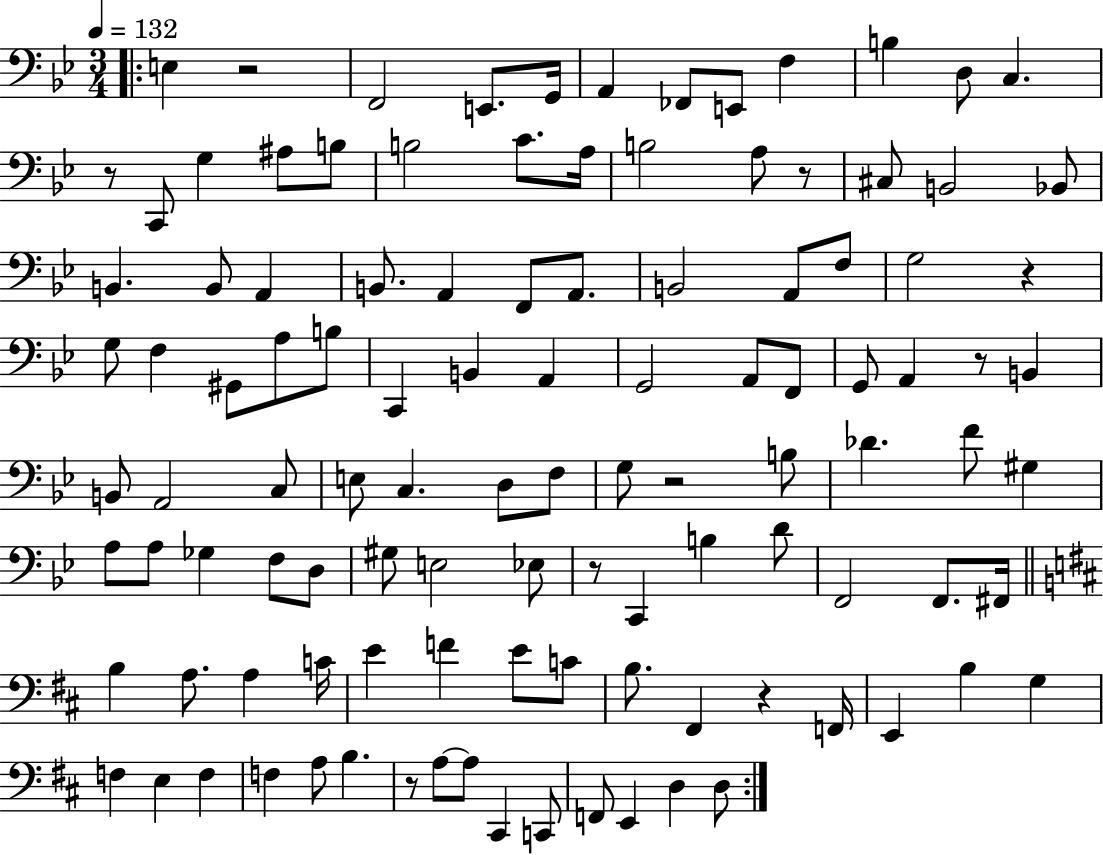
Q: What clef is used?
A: bass